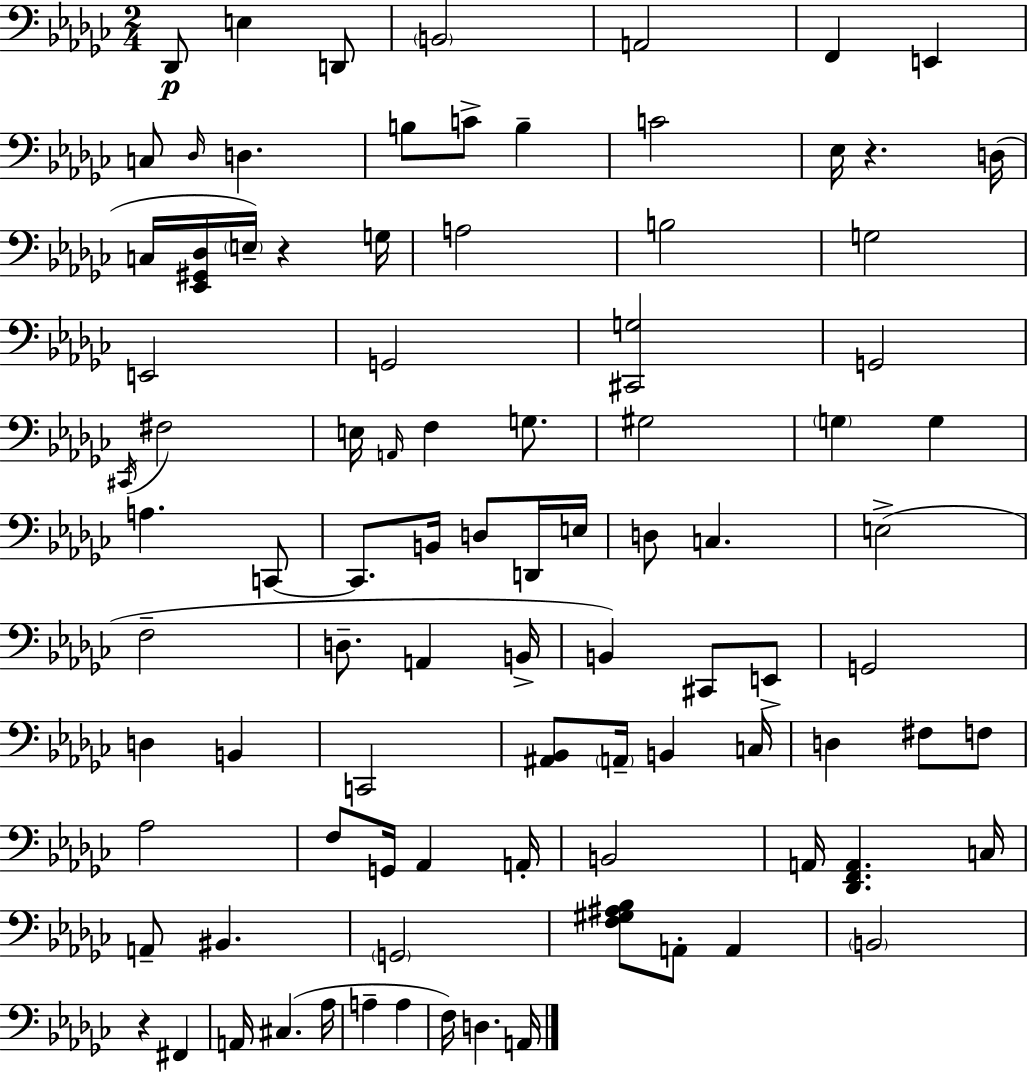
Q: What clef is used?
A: bass